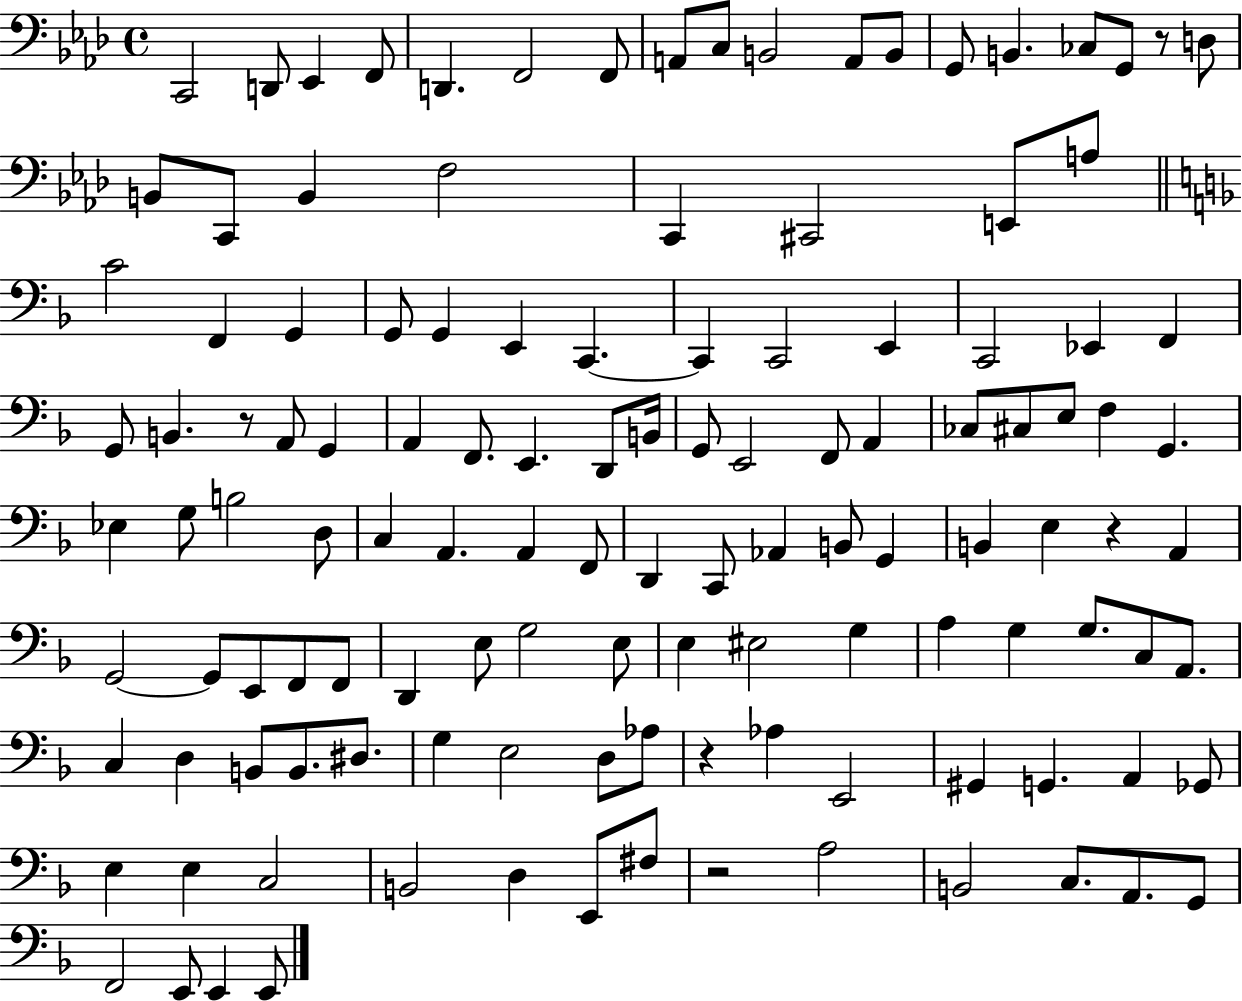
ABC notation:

X:1
T:
M:C
L:1/8
K:Ab clef=bass
C,,4 =D,, E,,2 F,, | =D,,3 F,,4 F,, | =A,, C, =B,,4 =A,, =B,, | G,, =B,,3 _C, G,, z =D, |
=B,, C,, =B,,2 F,4 | C,,2 ^C,,4 =E,, =A, ||
K:Dm clef=bass
C4 F,,2 G,,2 | G,, G,,2 E,,2 C,,3- | C,,2 C,,4 E,,2 | C,,4 _E,,2 F,,2 |
G,, =B,,3 z A,, G,,2 | A,,2 F,,3/2 E,,3 D,, =B,,/2 | G,, E,,4 F,, A,,2 | _C, ^C, E, F,2 G,,3 |
_E,2 G, =B,4 D, | C,2 A,,3 A,,2 F,, | D,,2 C,, _A,,2 =B,, G,,2 | =B,,2 E,2 z2 A,,2 |
G,,4- G,, E,, F,, F,, | D,,2 E, G,4 E, | E,2 ^E,4 G,2 | A,2 G,2 G,3/2 C, A,,3/2 |
C,2 D,2 =B,, =B,,3/2 ^D,3/2 | G,2 E,4 D, _A, | z2 _A,2 E,,4 | ^G,,2 =G,,3 A,,2 _G,, |
E,2 E,2 C,4 | =B,,4 D,2 E,, ^F, | z4 A,4 | =B,,4 C,3/2 A,,3/2 G,, |
F,,4 E,, E,,2 E,, |]